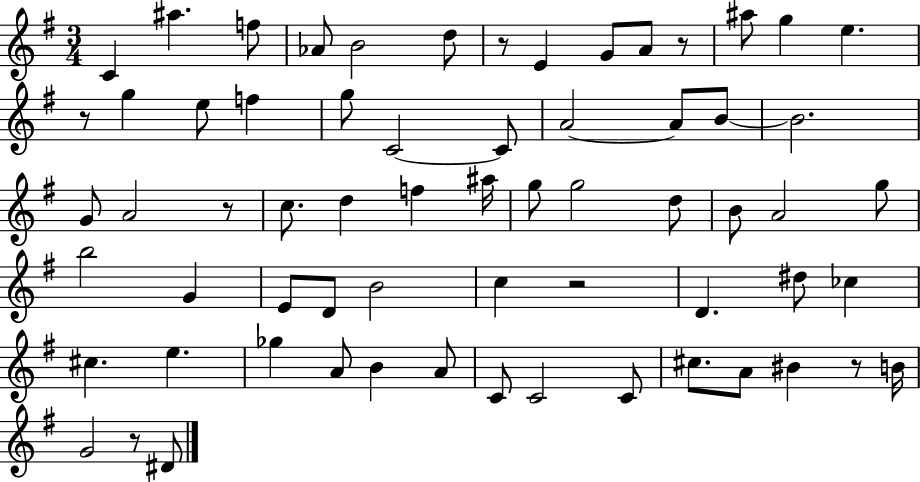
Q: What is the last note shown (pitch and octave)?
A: D#4